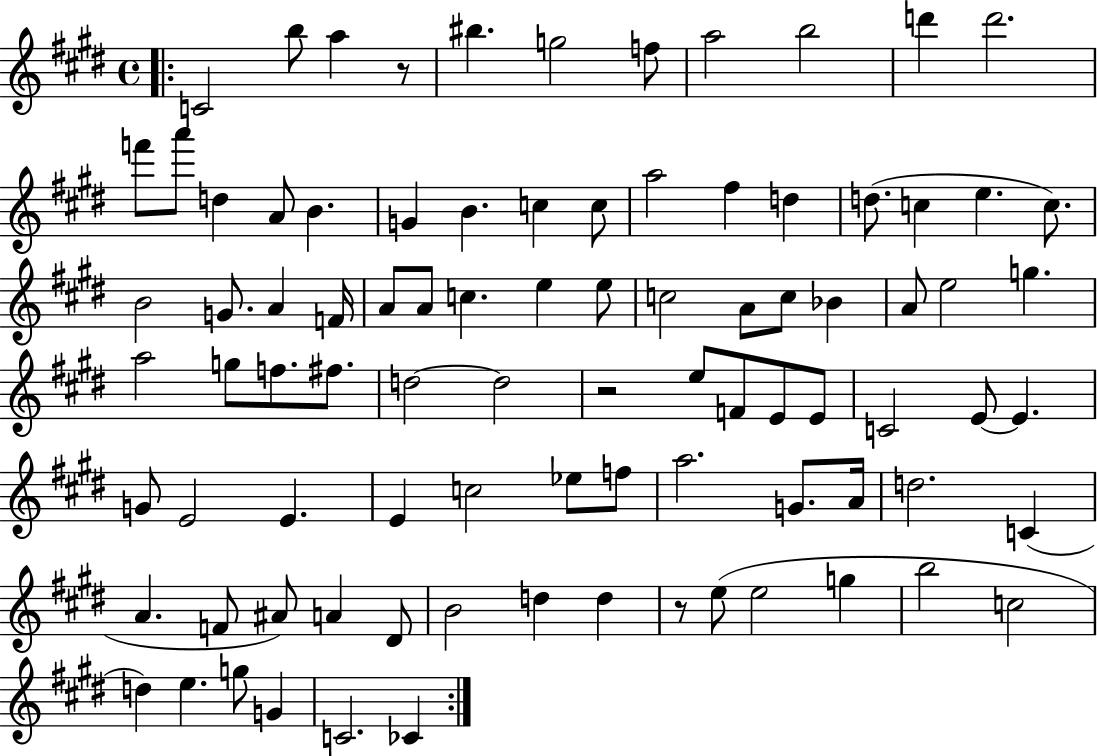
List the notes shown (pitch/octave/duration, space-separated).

C4/h B5/e A5/q R/e B#5/q. G5/h F5/e A5/h B5/h D6/q D6/h. F6/e A6/e D5/q A4/e B4/q. G4/q B4/q. C5/q C5/e A5/h F#5/q D5/q D5/e. C5/q E5/q. C5/e. B4/h G4/e. A4/q F4/s A4/e A4/e C5/q. E5/q E5/e C5/h A4/e C5/e Bb4/q A4/e E5/h G5/q. A5/h G5/e F5/e. F#5/e. D5/h D5/h R/h E5/e F4/e E4/e E4/e C4/h E4/e E4/q. G4/e E4/h E4/q. E4/q C5/h Eb5/e F5/e A5/h. G4/e. A4/s D5/h. C4/q A4/q. F4/e A#4/e A4/q D#4/e B4/h D5/q D5/q R/e E5/e E5/h G5/q B5/h C5/h D5/q E5/q. G5/e G4/q C4/h. Cb4/q